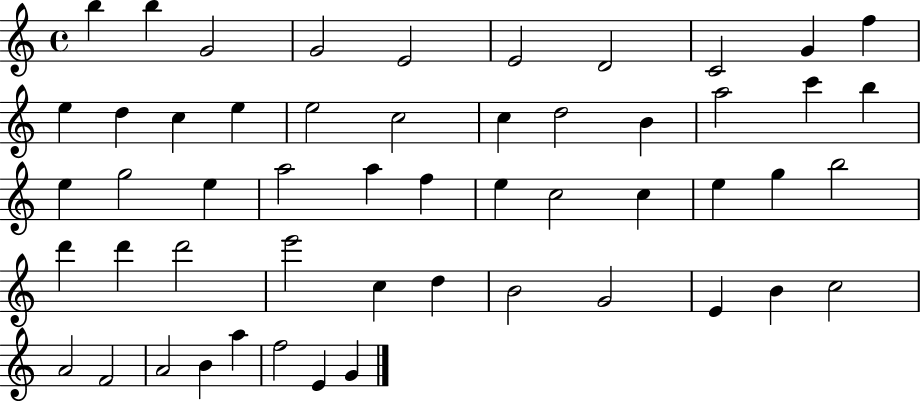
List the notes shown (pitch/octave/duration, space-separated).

B5/q B5/q G4/h G4/h E4/h E4/h D4/h C4/h G4/q F5/q E5/q D5/q C5/q E5/q E5/h C5/h C5/q D5/h B4/q A5/h C6/q B5/q E5/q G5/h E5/q A5/h A5/q F5/q E5/q C5/h C5/q E5/q G5/q B5/h D6/q D6/q D6/h E6/h C5/q D5/q B4/h G4/h E4/q B4/q C5/h A4/h F4/h A4/h B4/q A5/q F5/h E4/q G4/q